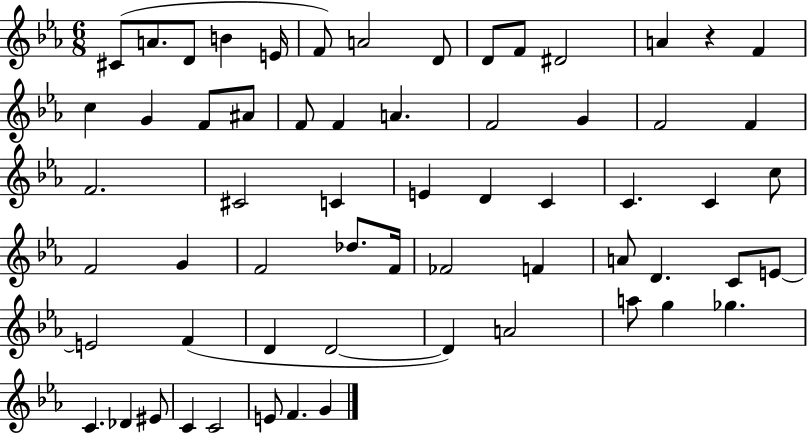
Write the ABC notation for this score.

X:1
T:
M:6/8
L:1/8
K:Eb
(^C =A3/2 D =B2 =E/2 | F) =A4 D | D F ^D4 | =A2 z2 F2 |
c2 G2 F ^A | F F2 =A3 | F4 G2 | F4 F2 |
F6 | ^C4 =C2 | =E2 D2 C2 | C3 C2 c |
F4 G2 | F4 _d3/2 F/2 | _F4 =F2 | =A D3 C =E- |
=E4 (F2 | D2 D4- | D2) =A4 | =a g2 _g3 |
C3 _D2 ^E | C2 C4 | =E F3 G2 |]